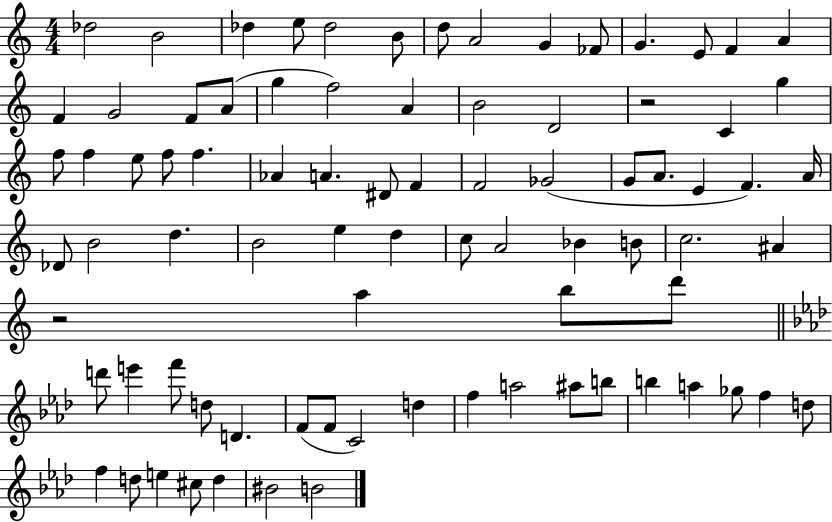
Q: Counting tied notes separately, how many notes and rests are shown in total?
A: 83